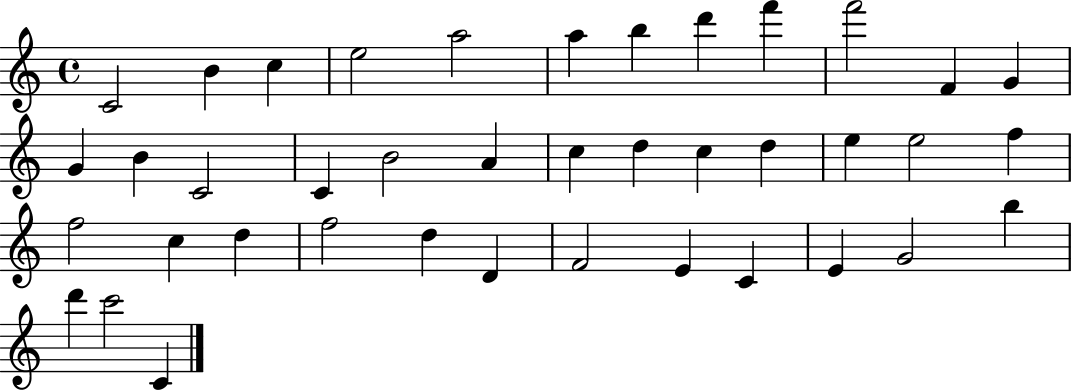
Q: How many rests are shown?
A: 0